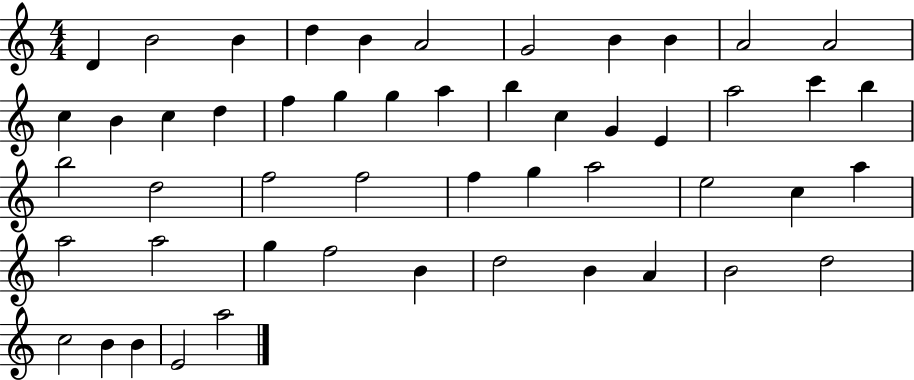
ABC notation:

X:1
T:
M:4/4
L:1/8
K:C
D2 B4 B2 | d2 B2 A4 | G4 B2 B2 | A4 A4 |
c2 B2 c2 d2 | f2 g2 g2 a2 | b2 c2 G2 E2 | a4 c'2 b2 |
b4 d4 | f4 f4 | f2 g2 a4 | e4 c2 a2 |
a4 a4 | g2 f4 B2 | d4 B2 A2 | B4 d4 |
c4 B2 B2 | E4 a4 |]